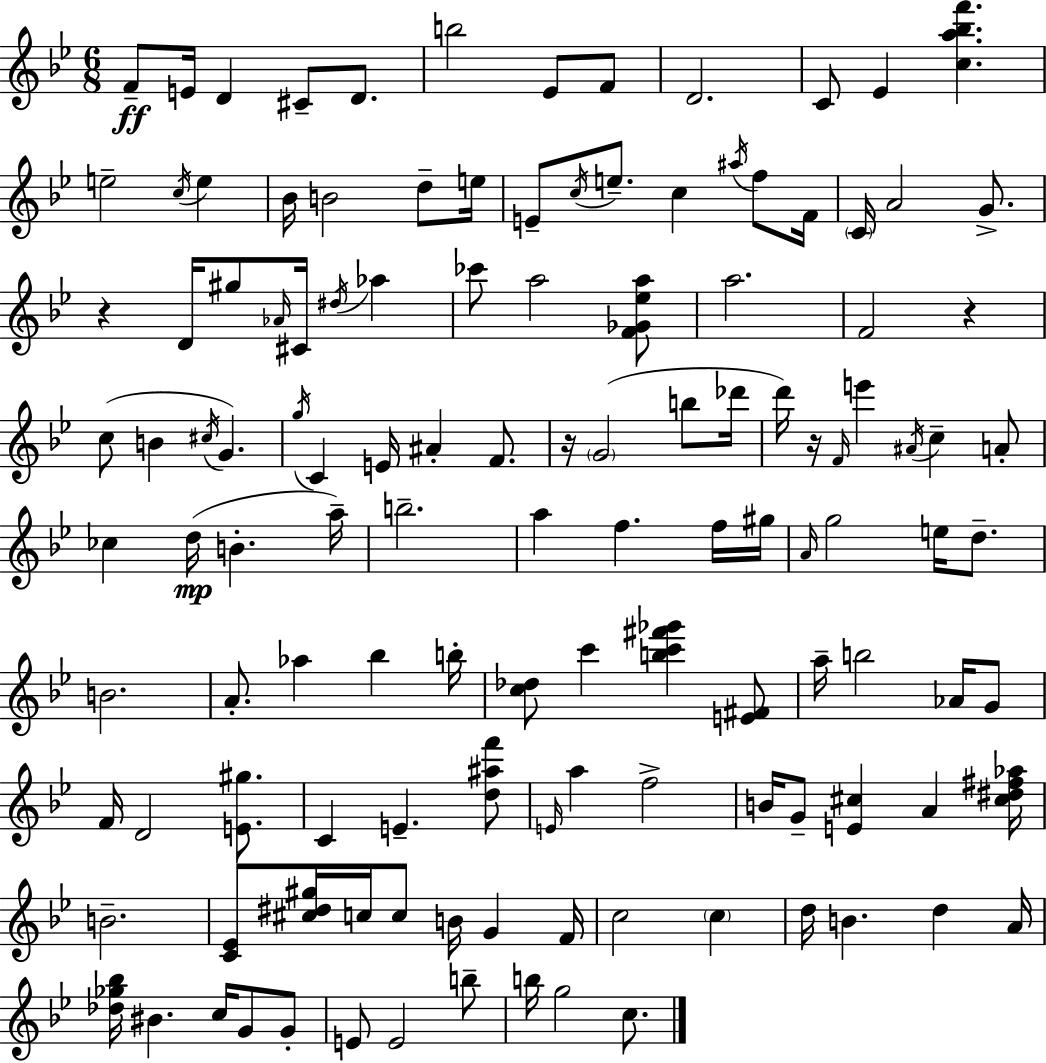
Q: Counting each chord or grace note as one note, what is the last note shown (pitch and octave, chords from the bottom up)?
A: C5